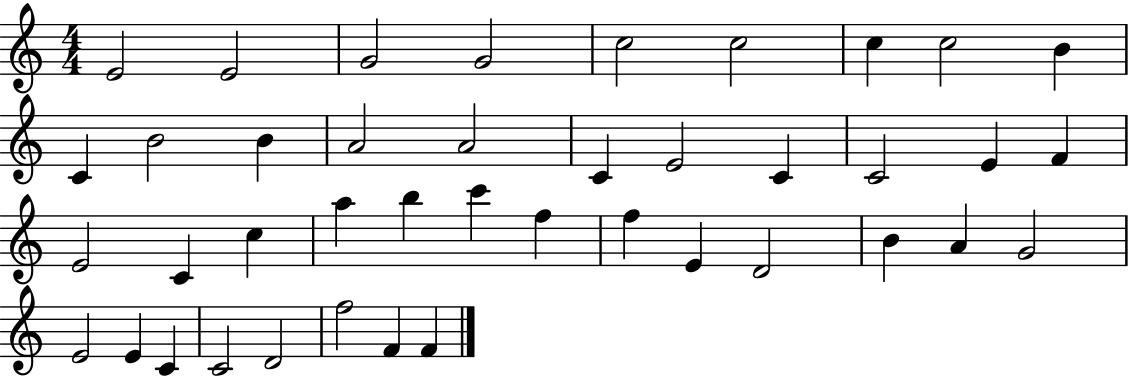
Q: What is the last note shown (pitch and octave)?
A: F4